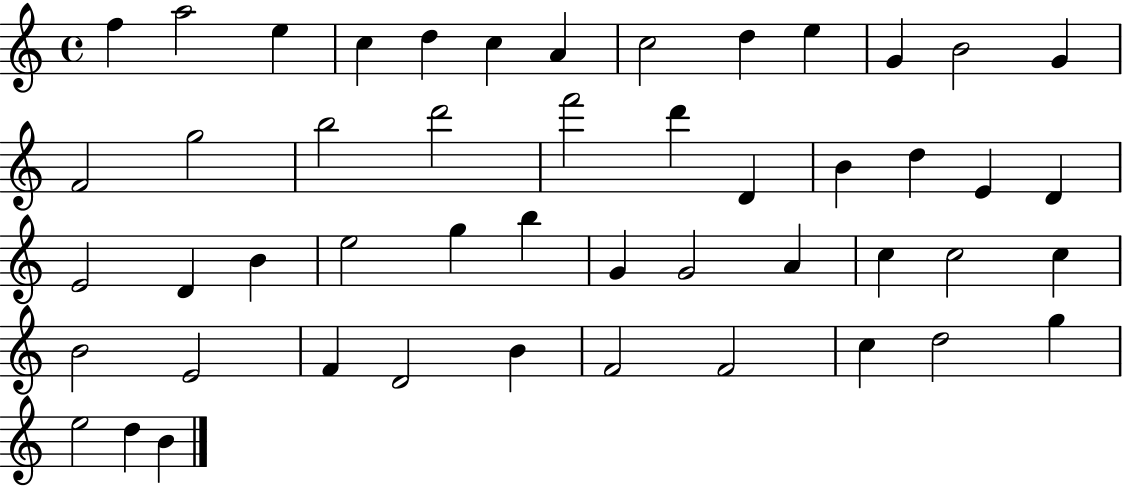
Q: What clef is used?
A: treble